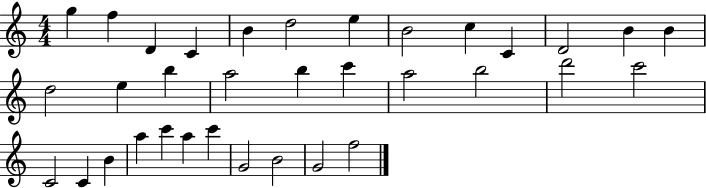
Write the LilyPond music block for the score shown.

{
  \clef treble
  \numericTimeSignature
  \time 4/4
  \key c \major
  g''4 f''4 d'4 c'4 | b'4 d''2 e''4 | b'2 c''4 c'4 | d'2 b'4 b'4 | \break d''2 e''4 b''4 | a''2 b''4 c'''4 | a''2 b''2 | d'''2 c'''2 | \break c'2 c'4 b'4 | a''4 c'''4 a''4 c'''4 | g'2 b'2 | g'2 f''2 | \break \bar "|."
}